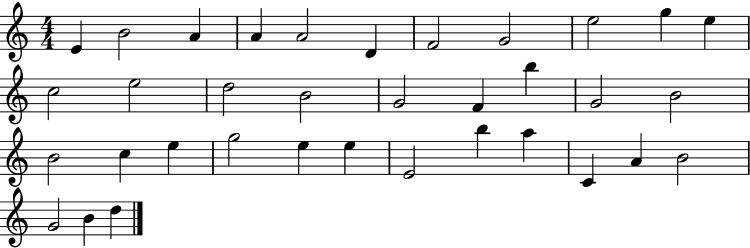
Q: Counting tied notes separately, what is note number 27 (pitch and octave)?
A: E4